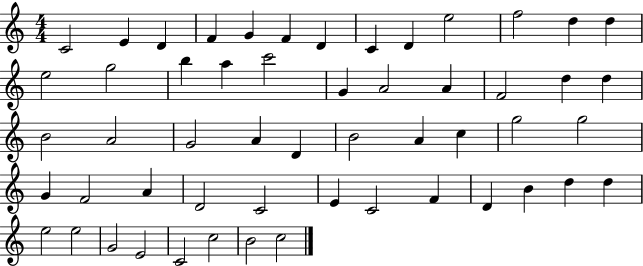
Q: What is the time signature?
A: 4/4